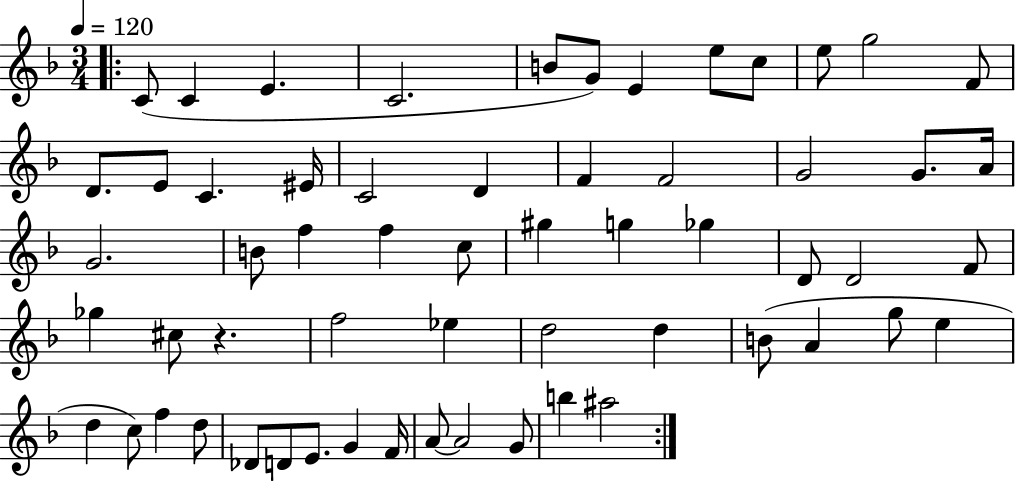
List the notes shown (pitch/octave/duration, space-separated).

C4/e C4/q E4/q. C4/h. B4/e G4/e E4/q E5/e C5/e E5/e G5/h F4/e D4/e. E4/e C4/q. E#4/s C4/h D4/q F4/q F4/h G4/h G4/e. A4/s G4/h. B4/e F5/q F5/q C5/e G#5/q G5/q Gb5/q D4/e D4/h F4/e Gb5/q C#5/e R/q. F5/h Eb5/q D5/h D5/q B4/e A4/q G5/e E5/q D5/q C5/e F5/q D5/e Db4/e D4/e E4/e. G4/q F4/s A4/e A4/h G4/e B5/q A#5/h